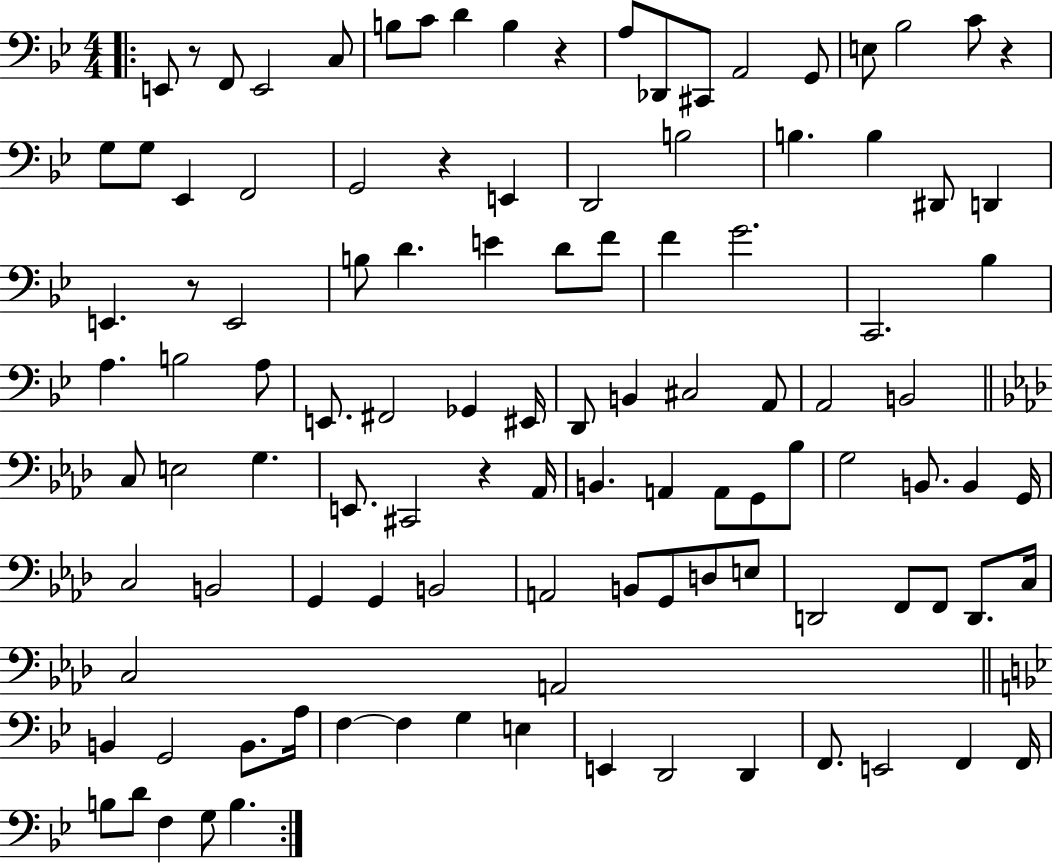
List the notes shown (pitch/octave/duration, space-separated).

E2/e R/e F2/e E2/h C3/e B3/e C4/e D4/q B3/q R/q A3/e Db2/e C#2/e A2/h G2/e E3/e Bb3/h C4/e R/q G3/e G3/e Eb2/q F2/h G2/h R/q E2/q D2/h B3/h B3/q. B3/q D#2/e D2/q E2/q. R/e E2/h B3/e D4/q. E4/q D4/e F4/e F4/q G4/h. C2/h. Bb3/q A3/q. B3/h A3/e E2/e. F#2/h Gb2/q E#2/s D2/e B2/q C#3/h A2/e A2/h B2/h C3/e E3/h G3/q. E2/e. C#2/h R/q Ab2/s B2/q. A2/q A2/e G2/e Bb3/e G3/h B2/e. B2/q G2/s C3/h B2/h G2/q G2/q B2/h A2/h B2/e G2/e D3/e E3/e D2/h F2/e F2/e D2/e. C3/s C3/h A2/h B2/q G2/h B2/e. A3/s F3/q F3/q G3/q E3/q E2/q D2/h D2/q F2/e. E2/h F2/q F2/s B3/e D4/e F3/q G3/e B3/q.